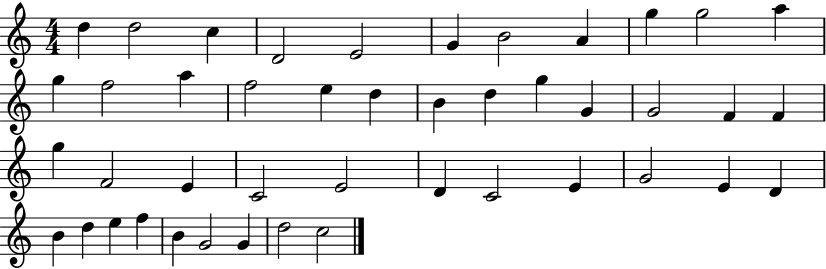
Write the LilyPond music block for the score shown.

{
  \clef treble
  \numericTimeSignature
  \time 4/4
  \key c \major
  d''4 d''2 c''4 | d'2 e'2 | g'4 b'2 a'4 | g''4 g''2 a''4 | \break g''4 f''2 a''4 | f''2 e''4 d''4 | b'4 d''4 g''4 g'4 | g'2 f'4 f'4 | \break g''4 f'2 e'4 | c'2 e'2 | d'4 c'2 e'4 | g'2 e'4 d'4 | \break b'4 d''4 e''4 f''4 | b'4 g'2 g'4 | d''2 c''2 | \bar "|."
}